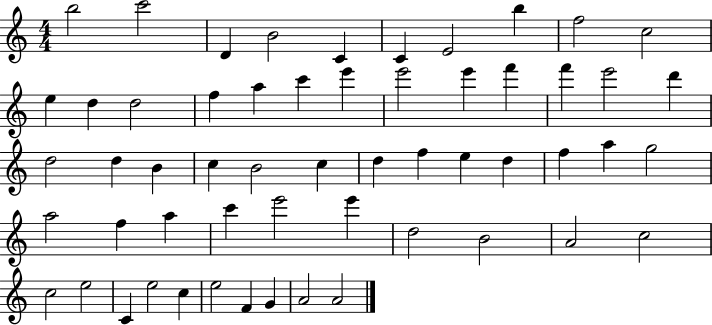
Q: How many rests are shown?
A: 0